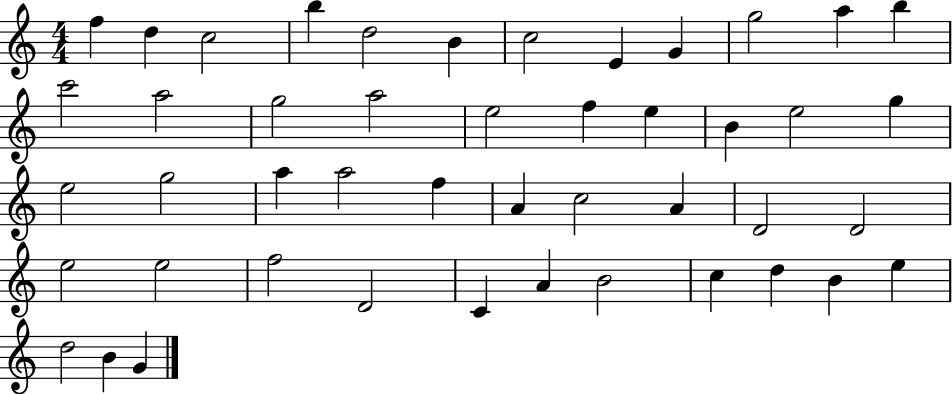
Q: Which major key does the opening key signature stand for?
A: C major